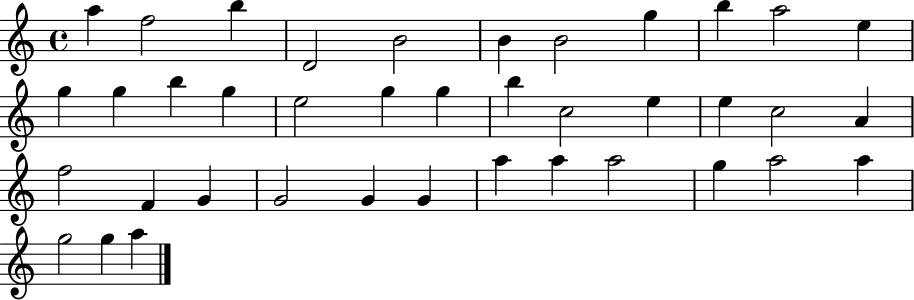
{
  \clef treble
  \time 4/4
  \defaultTimeSignature
  \key c \major
  a''4 f''2 b''4 | d'2 b'2 | b'4 b'2 g''4 | b''4 a''2 e''4 | \break g''4 g''4 b''4 g''4 | e''2 g''4 g''4 | b''4 c''2 e''4 | e''4 c''2 a'4 | \break f''2 f'4 g'4 | g'2 g'4 g'4 | a''4 a''4 a''2 | g''4 a''2 a''4 | \break g''2 g''4 a''4 | \bar "|."
}